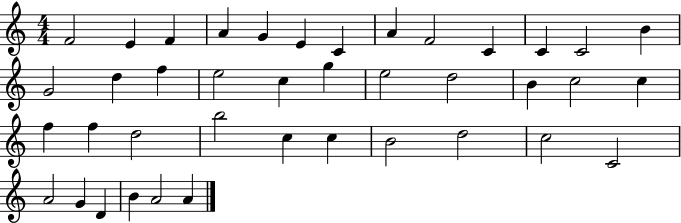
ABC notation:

X:1
T:
M:4/4
L:1/8
K:C
F4 E2 F2 | A2 G2 E2 C2 | A2 F4 C2 | C2 C4 B2 |
G4 d2 f2 | e4 c2 g2 | e4 d4 | B2 c4 c2 |
f2 f2 d4 | b4 c2 c2 | B4 d4 | c4 C4 |
A4 G2 D2 | B2 A4 A2 |]